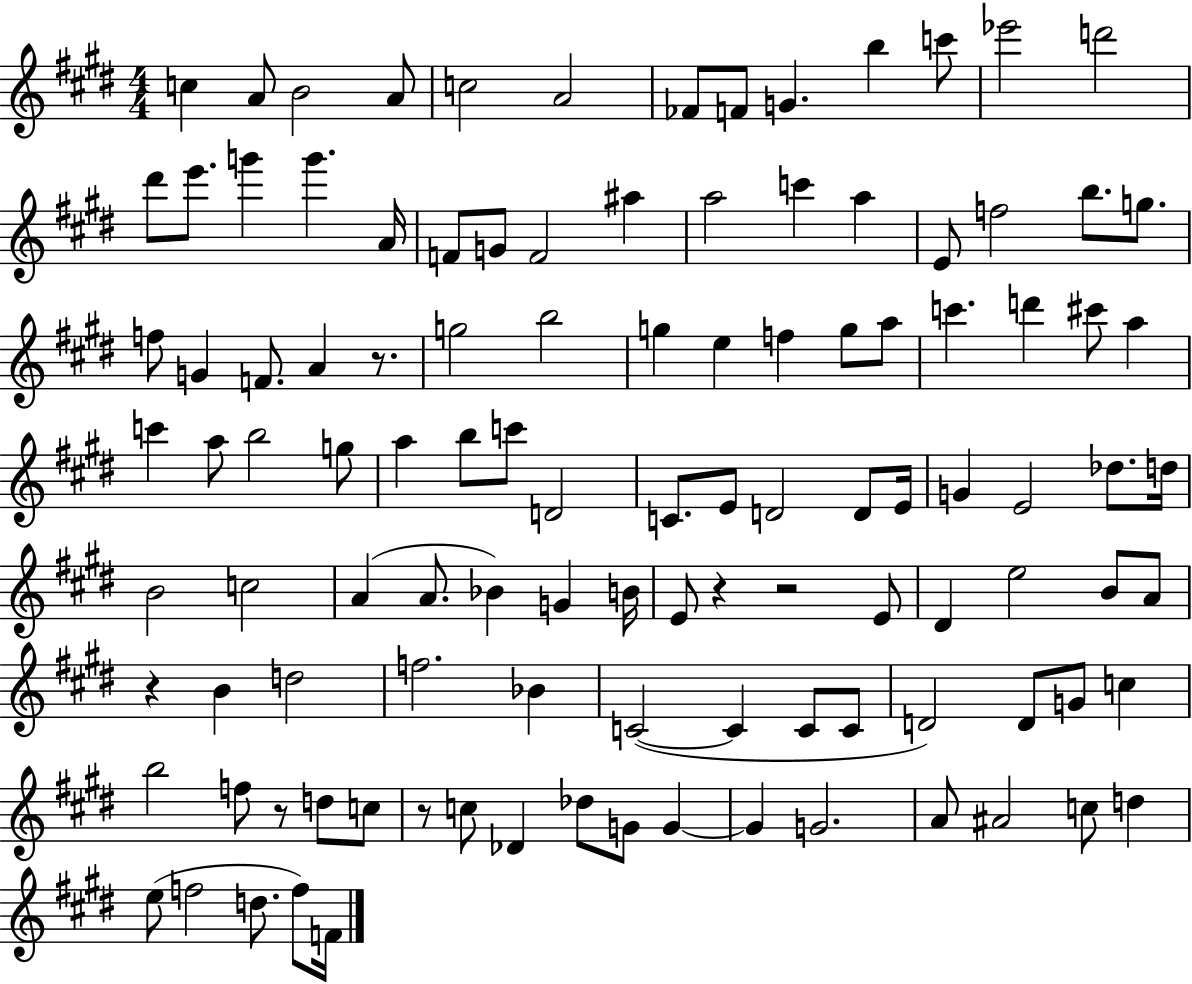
{
  \clef treble
  \numericTimeSignature
  \time 4/4
  \key e \major
  c''4 a'8 b'2 a'8 | c''2 a'2 | fes'8 f'8 g'4. b''4 c'''8 | ees'''2 d'''2 | \break dis'''8 e'''8. g'''4 g'''4. a'16 | f'8 g'8 f'2 ais''4 | a''2 c'''4 a''4 | e'8 f''2 b''8. g''8. | \break f''8 g'4 f'8. a'4 r8. | g''2 b''2 | g''4 e''4 f''4 g''8 a''8 | c'''4. d'''4 cis'''8 a''4 | \break c'''4 a''8 b''2 g''8 | a''4 b''8 c'''8 d'2 | c'8. e'8 d'2 d'8 e'16 | g'4 e'2 des''8. d''16 | \break b'2 c''2 | a'4( a'8. bes'4) g'4 b'16 | e'8 r4 r2 e'8 | dis'4 e''2 b'8 a'8 | \break r4 b'4 d''2 | f''2. bes'4 | c'2~( c'4 c'8 c'8 | d'2) d'8 g'8 c''4 | \break b''2 f''8 r8 d''8 c''8 | r8 c''8 des'4 des''8 g'8 g'4~ | g'4 g'2. | a'8 ais'2 c''8 d''4 | \break e''8( f''2 d''8. f''8) f'16 | \bar "|."
}